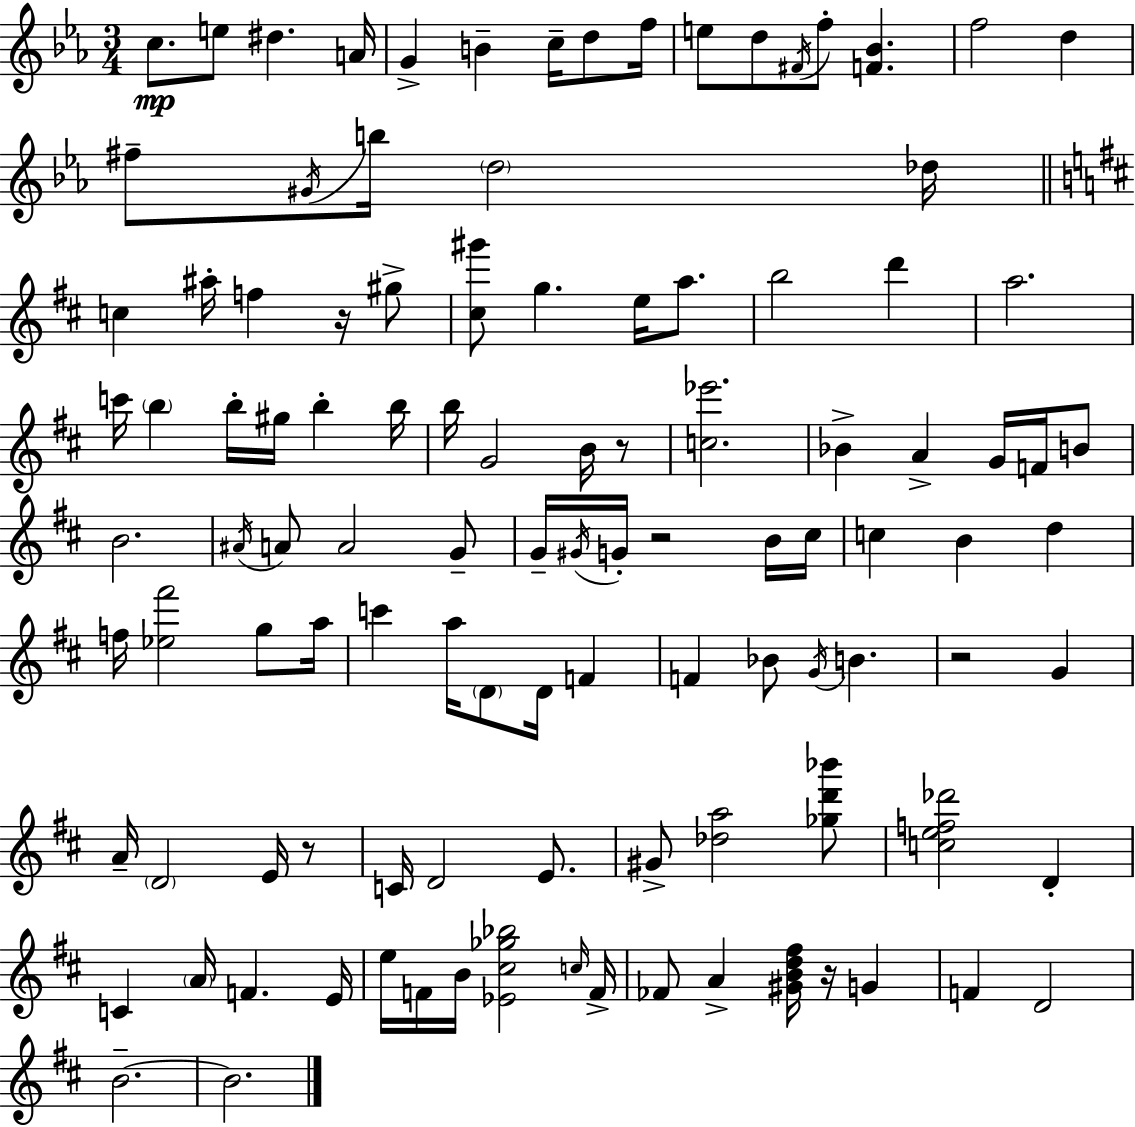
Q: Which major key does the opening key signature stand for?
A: Eb major